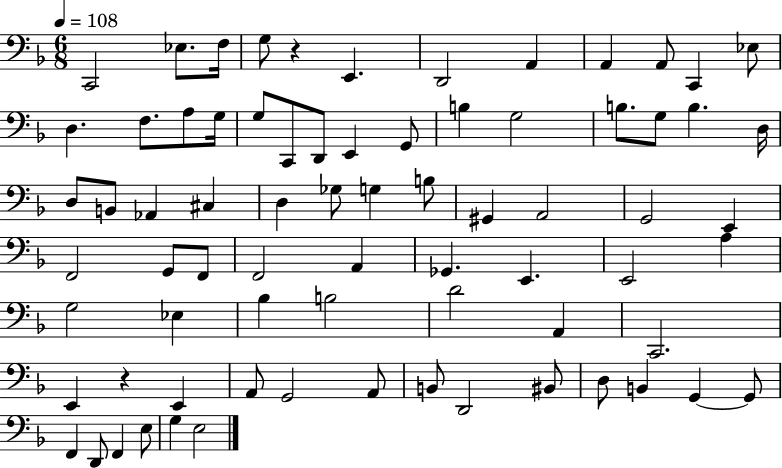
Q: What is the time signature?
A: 6/8